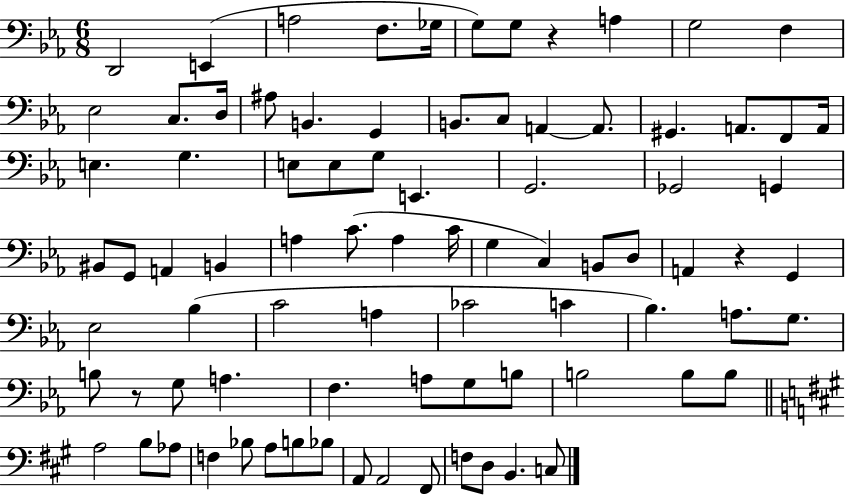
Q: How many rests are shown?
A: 3